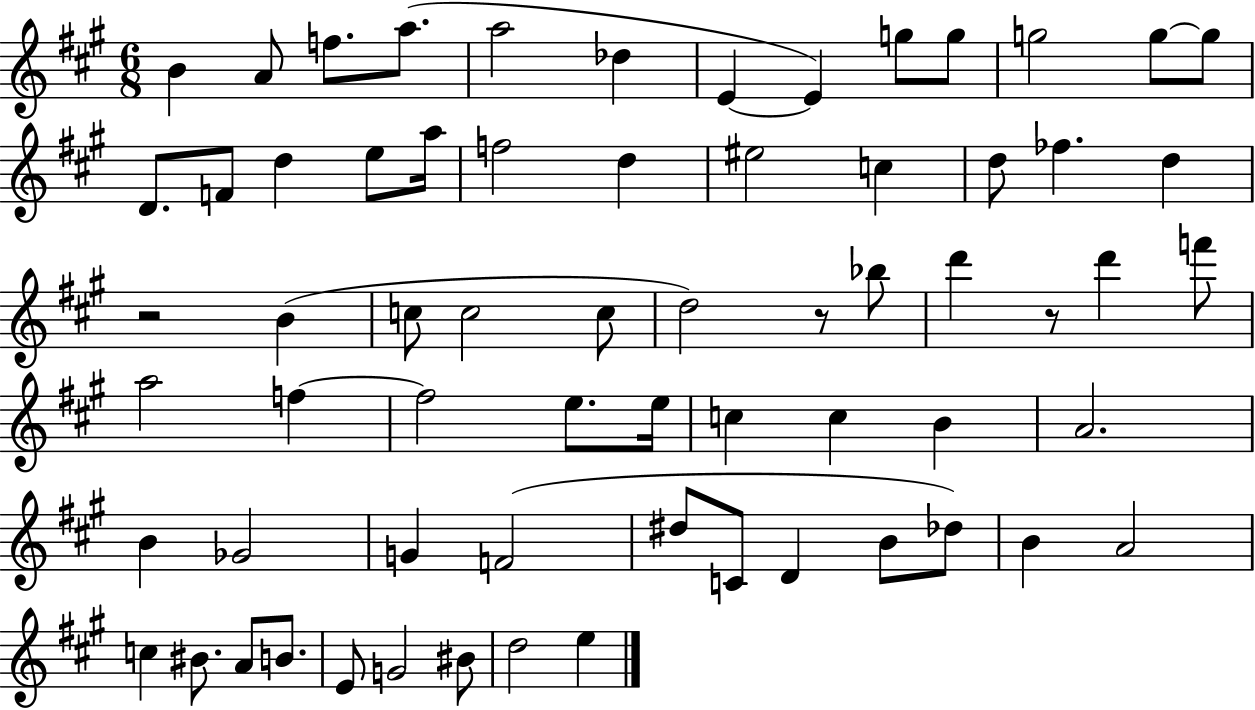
B4/q A4/e F5/e. A5/e. A5/h Db5/q E4/q E4/q G5/e G5/e G5/h G5/e G5/e D4/e. F4/e D5/q E5/e A5/s F5/h D5/q E#5/h C5/q D5/e Fb5/q. D5/q R/h B4/q C5/e C5/h C5/e D5/h R/e Bb5/e D6/q R/e D6/q F6/e A5/h F5/q F5/h E5/e. E5/s C5/q C5/q B4/q A4/h. B4/q Gb4/h G4/q F4/h D#5/e C4/e D4/q B4/e Db5/e B4/q A4/h C5/q B#4/e. A4/e B4/e. E4/e G4/h B#4/e D5/h E5/q